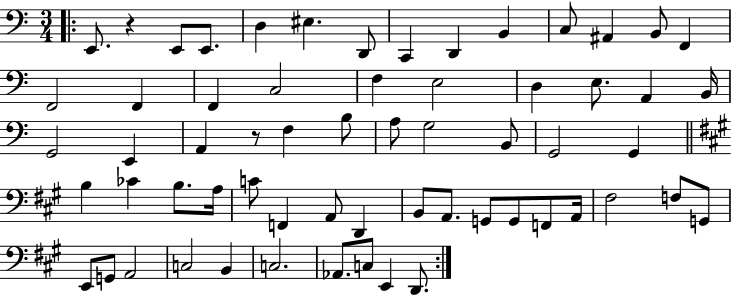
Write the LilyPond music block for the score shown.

{
  \clef bass
  \numericTimeSignature
  \time 3/4
  \key c \major
  \repeat volta 2 { \bar ".|:" e,8. r4 e,8 e,8. | d4 eis4. d,8 | c,4 d,4 b,4 | c8 ais,4 b,8 f,4 | \break f,2 f,4 | f,4 c2 | f4 e2 | d4 e8. a,4 b,16 | \break g,2 e,4 | a,4 r8 f4 b8 | a8 g2 b,8 | g,2 g,4 | \break \bar "||" \break \key a \major b4 ces'4 b8. a16 | c'8 f,4 a,8 d,4 | b,8 a,8. g,8 g,8 f,8 a,16 | fis2 f8 g,8 | \break e,8 g,8 a,2 | c2 b,4 | c2. | aes,8. c8 e,4 d,8. | \break }
}